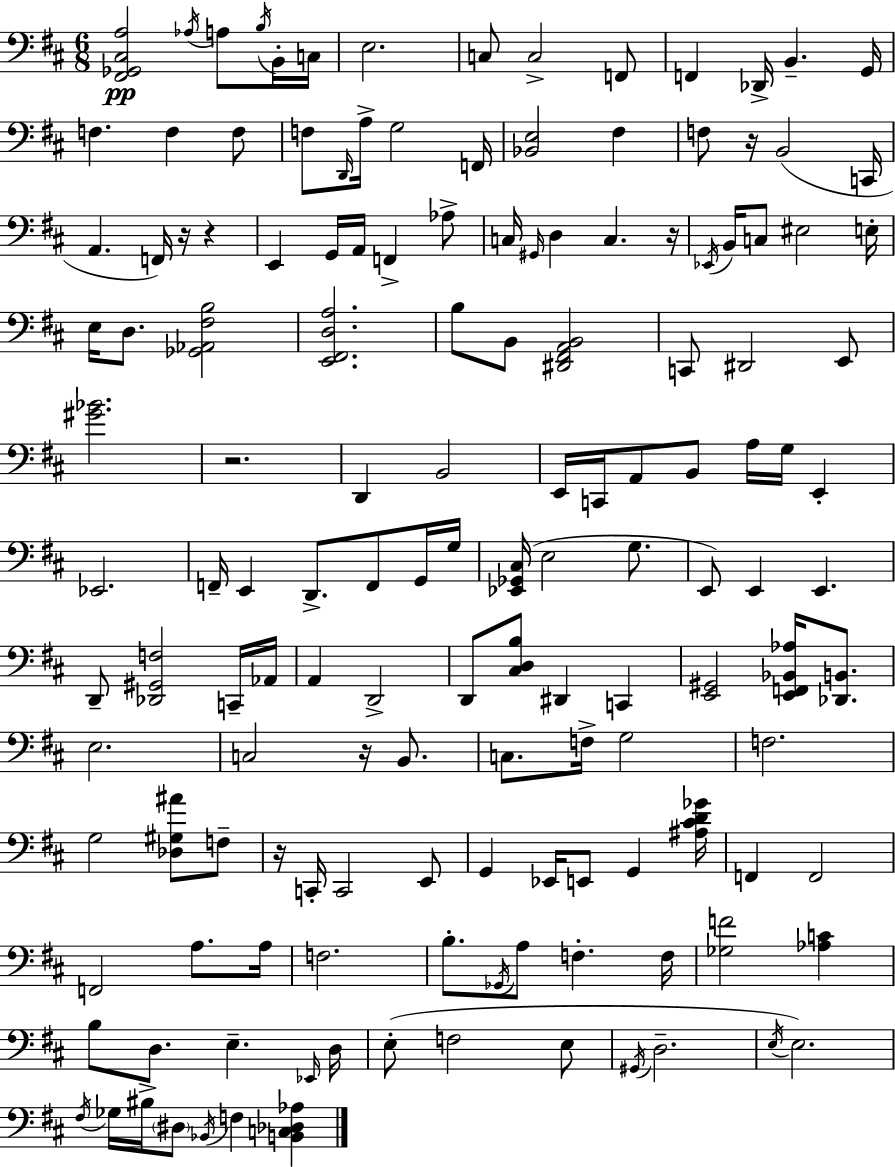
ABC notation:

X:1
T:
M:6/8
L:1/8
K:D clef=bass
!pp![F,,_G,,C,A,]4 {/_A,/2} =A, {/B,/2} .B,,/2 =C,/2 | E,6 | =C, !accent!=C,4 =F,, | =F,,2 !accent!_D,,/2 !tenuto!B,,3 G,,/2 |
=F,3 =F,2 =F, | =F, {D,,/2} !accent!A,/2 G,4 =F,,/2 | [_B,,E,]4 F,2 | =F, z/2 (B,,4 =C,,/2 |
A,,3 =F,,/2) z/2 z2 | E,,2 G,,/2 A,,/2 !accent!=F,,2 !accent!_A, | =C,/2 {^G,,/2} D,2 =C,3 z/2 | {/_E,,/2} B,,/2 =C, ^E,4 .=E,/2 |
E,/2 D,3/2 [_G,,_A,,F,B,]4 | [E,,F,,D,A,]6 | B, B,, [^D,,F,,A,,B,,]4 | =C,, ^D,,4 E,, |
[^G_B]6 | z6 | D,,2 B,,4 | E,,/2 =C,,/2 A,, B,, A,/2 G,/2 .E,,2 |
_E,,6 | !tenuto!=F,,/2 E,,2 !accent!D,,3/2 =F,, G,,/2 G,/2 | ([_E,,_G,,C,]/2 =E,4 =G,3/2 | E,,) E,,2 E,,3 |
!tenuto!D,, [_D,,^G,,=F,]4 !tenuto!=C,,/2 _A,,/2 | A,,2 !accent!D,,4 | D,, [C,D,B,] ^D,,2 =C,,2 | [E,,^G,,]4 [E,,=F,,_B,,_A,]/2 [_D,,=B,,]3/2 |
E,6 | =C,4 z/2 B,,3/2 | =C,3/2 !accent!=F,/2 G,4 | =F,6 |
G,4 [_D,^G,^A] !tenuto!=F, | z/2 .=C,,/2 =C,,4 E,, | G,,2 _E,,/2 =E,, G,,2 [^A,CD_G]/2 | =F,,2 =F,,4 |
=F,,4 A,3/2 A,/2 | =F,6 | .B,3/2 {/_G,,/2} A, .=F,3 =F,/2 | [_G,=F]4 [_A,=C]2 |
B, D,3/2 !tenuto!E,3 {_E,,/2} D,/2 | (.E, =F,4 E, | {/^G,,/2} !tenuto!D,6 | {/E,/2} E,6) |
{/F,/2} _G,/2 !accent!^B,/2 ^D, {/_B,,/2} =F,2 [=B,,=C,_D,_A,]2 |]